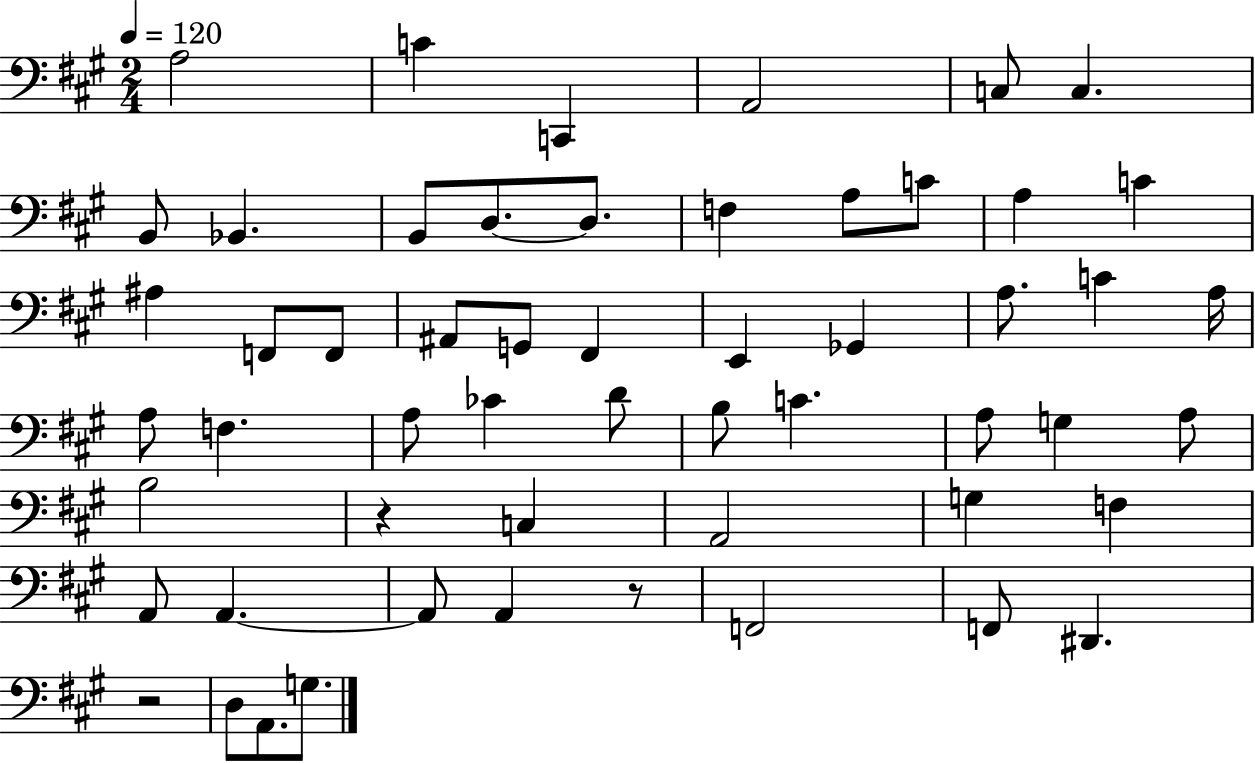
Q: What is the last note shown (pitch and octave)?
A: G3